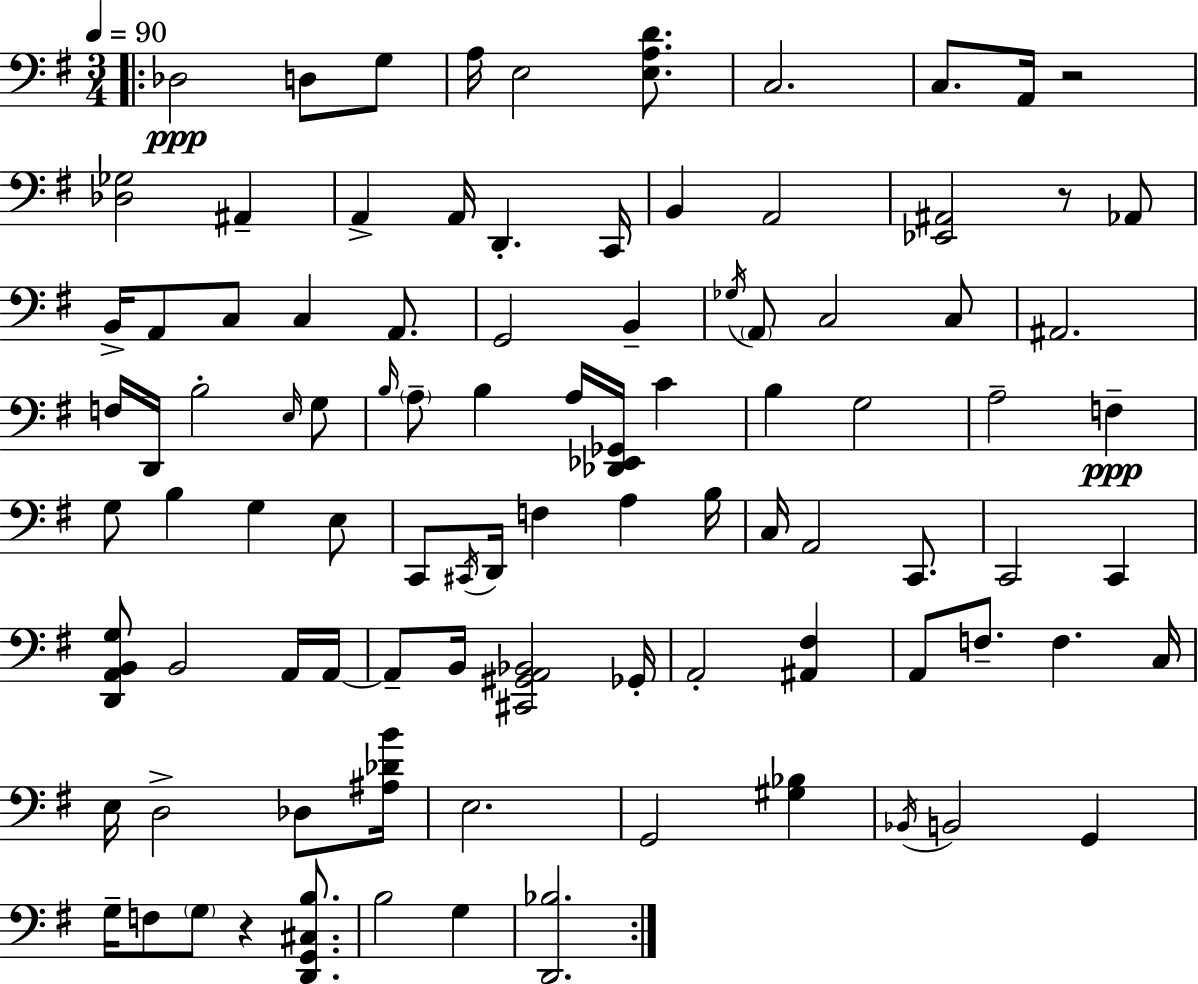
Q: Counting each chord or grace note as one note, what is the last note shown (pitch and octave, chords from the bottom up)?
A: [D2,Bb3]